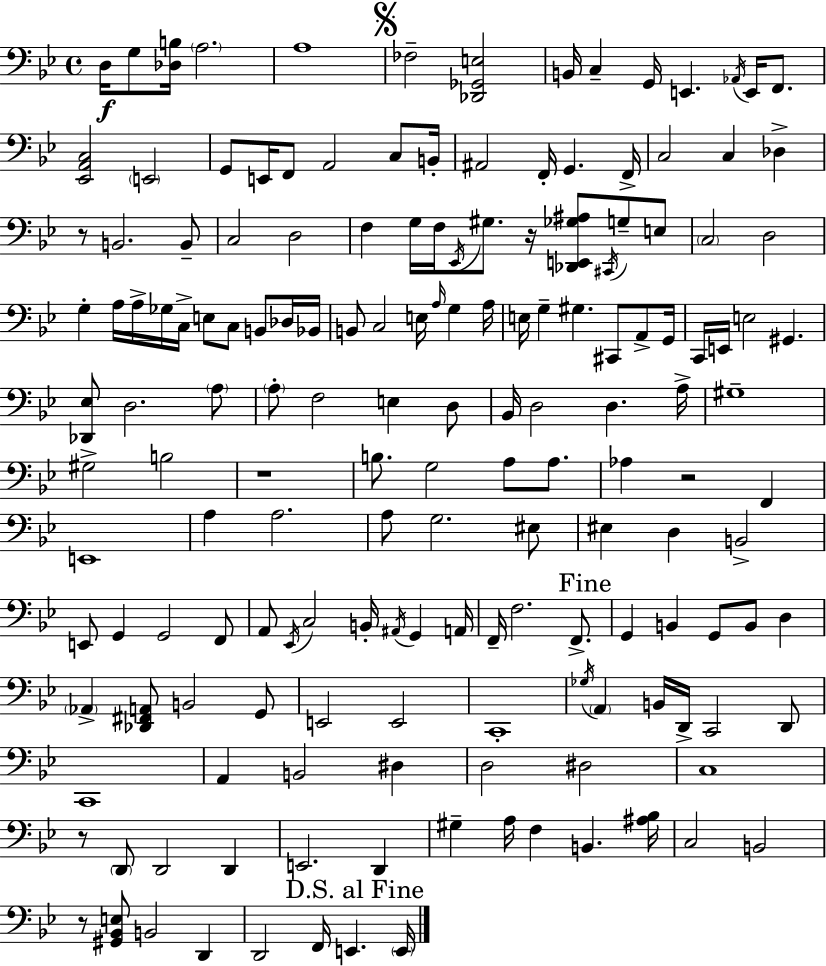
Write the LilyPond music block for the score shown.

{
  \clef bass
  \time 4/4
  \defaultTimeSignature
  \key g \minor
  d16\f g8 <des b>16 \parenthesize a2. | a1 | \mark \markup { \musicglyph "scripts.segno" } fes2-- <des, ges, e>2 | b,16 c4-- g,16 e,4. \acciaccatura { aes,16 } e,16 f,8. | \break <ees, a, c>2 \parenthesize e,2 | g,8 e,16 f,8 a,2 c8 b,16-. | ais,2 f,16-. g,4. f,16-> | c2 c4 des4-> | \break r8 b,2. b,8-- | c2 d2 | f4 g16 f16 \acciaccatura { ees,16 } gis8. r16 <des, e, ges ais>8 \acciaccatura { cis,16 } g8-- e8 | \parenthesize c2 d2 | \break g4-. a16 a16-> ges16 c16-> e8 c8 b,8 des16 bes,16 | b,8 c2 e16 \grace { a16 } g4 a16 | e16 g4-- gis4. cis,8 a,8-> g,16 | c,16 e,16 e2 gis,4. | \break <des, ees>8 d2. \parenthesize a8 | \parenthesize a8-. f2 e4 d8 | bes,16 d2 d4. a16-> | gis1-- | \break gis2-> b2 | r1 | b8. g2 a8 a8. | aes4 r2 f,4 | \break e,1 | a4 a2. | a8 g2. eis8 | eis4 d4 b,2-> | \break e,8 g,4 g,2 f,8 | a,8 \acciaccatura { ees,16 } c2 b,16-. \acciaccatura { ais,16 } g,4 a,16 | f,16-- f2. f,8.-> | \once \override Score.RehearsalMark.break-visibility = #begin-of-line-invisible \once \override Score.RehearsalMark.self-alignment-X = #RIGHT \mark "Fine" g,4 b,4 g,8 b,8 d4 | \break \parenthesize aes,4-> <des, fis, a,>8 b,2 g,8 | e,2 e,2 | c,1-. | \acciaccatura { ges16 } \parenthesize a,4 b,16 d,16-> c,2 d,8 | \break c,1 | a,4 b,2 dis4 | d2 dis2 | c1 | \break r8 \parenthesize d,8 d,2 d,4 | e,2. d,4 | gis4-- a16 f4 b,4. <ais bes>16 | c2 b,2 | \break r8 <gis, bes, e>8 b,2 d,4 | d,2 f,16 e,4. \parenthesize e,16 | \once \override Score.RehearsalMark.break-visibility = #begin-of-line-invisible \once \override Score.RehearsalMark.self-alignment-X = #RIGHT \mark "D.S. al Fine" \bar "|."
}